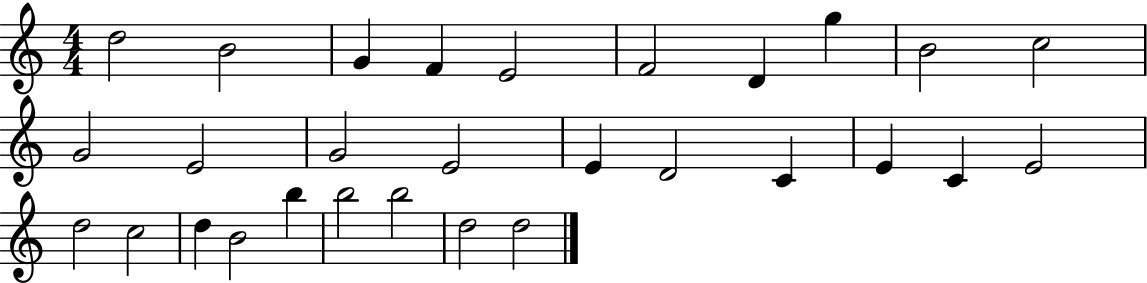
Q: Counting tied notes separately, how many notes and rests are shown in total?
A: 29